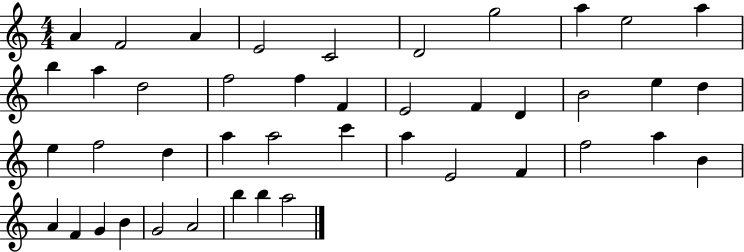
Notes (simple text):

A4/q F4/h A4/q E4/h C4/h D4/h G5/h A5/q E5/h A5/q B5/q A5/q D5/h F5/h F5/q F4/q E4/h F4/q D4/q B4/h E5/q D5/q E5/q F5/h D5/q A5/q A5/h C6/q A5/q E4/h F4/q F5/h A5/q B4/q A4/q F4/q G4/q B4/q G4/h A4/h B5/q B5/q A5/h